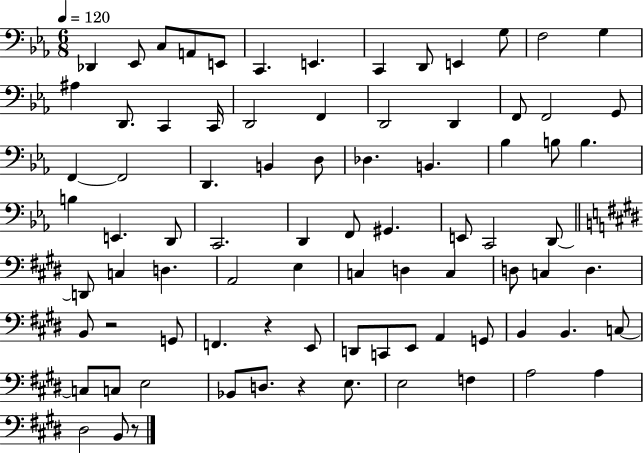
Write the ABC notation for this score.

X:1
T:
M:6/8
L:1/8
Q:1/4=120
K:Eb clef=bass
_D,,2 E,, C, =A,, =E,, | C,,3 =E,,3 | C,,2 D,, =E,,2 G, | F,4 G,2 |
^A,2 D,,3/2 C,,2 C,,/2 | D,,4 F,,2 | D,,4 D,,2 | F,, F,,4 G,, |
F,,2- F,,4 | D,,3 =B,,2 D, | _D,3 =B,,3 | B,2 =B, =B,3 |
=B,2 =E,,3 D,, | C,,6 | D,,2 F,, ^G,,3 | =E,, C,,4 D,,- ||
K:E clef=bass
=D,, =C,2 =D,3 | A,,4 E,2 | =C,2 =D,2 =C,2 | =D, =C,2 =D,3 |
B,, z4 =G,, | =F,,3 z2 E,, | =D,, =C,, E,, A,,2 =G,, | B,,2 B,,3 =C,- |
=C, =C, E,4 | _B,, =D,3/2 z2 E,3/2 | E,4 =F,2 | A,4 A,2 |
D,4 B,, z |]